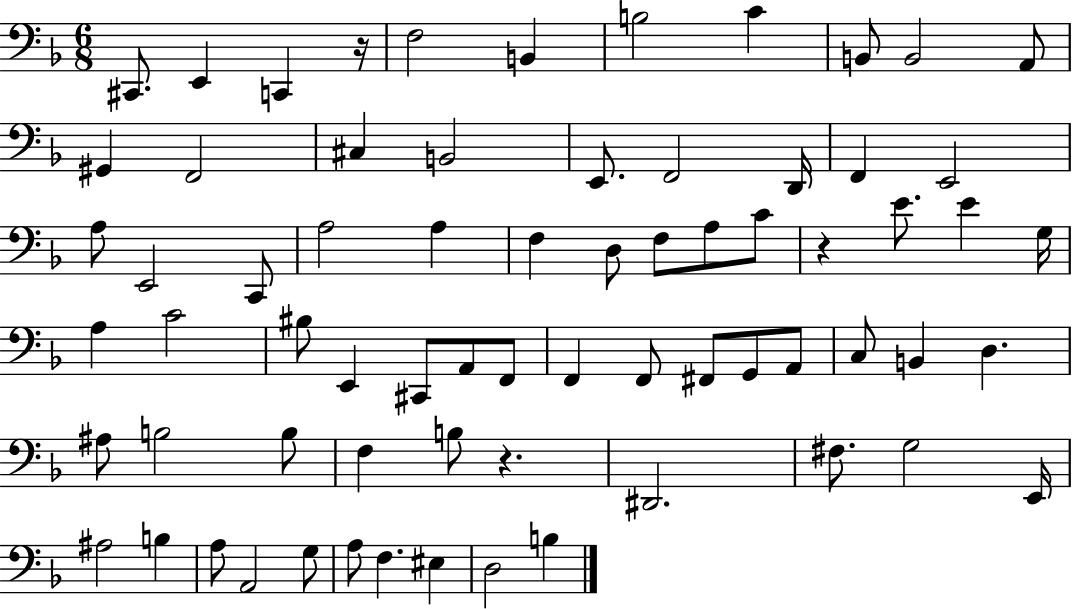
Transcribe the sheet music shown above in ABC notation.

X:1
T:
M:6/8
L:1/8
K:F clef=bass
^C,,3/2 E,,2 =C,,2 z/2 | F,4 =B,,2 | =B,4 C2 | =B,, =B,,4 A,, |
^G,,2 F,,4 | ^C,2 =B,,4 | E,,3/2 F,,4 D,,/2 | F,,2 E,,4 |
A, E,,4 C,, | A,4 A,2 | F,2 D, F, A, C | z2 E3/2 E2 G,/2 |
A,2 C4 | ^B, E,,2 ^C,, A,, F,, | F,,2 F,, ^F,, G,, A,, | C, =B,,2 D,3 |
^A, =B,4 =B, | F,2 =B, z3 | ^D,,6 | ^F,3/2 G,4 E,,/2 |
^A,4 =B,2 | A, A,,4 G, | A, F,3 ^E,2 | D,4 =B,2 |]